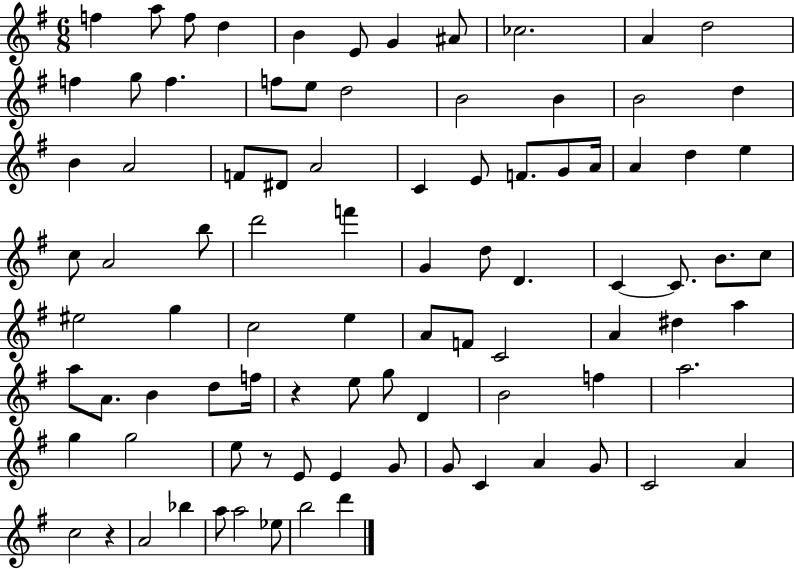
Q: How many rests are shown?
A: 3